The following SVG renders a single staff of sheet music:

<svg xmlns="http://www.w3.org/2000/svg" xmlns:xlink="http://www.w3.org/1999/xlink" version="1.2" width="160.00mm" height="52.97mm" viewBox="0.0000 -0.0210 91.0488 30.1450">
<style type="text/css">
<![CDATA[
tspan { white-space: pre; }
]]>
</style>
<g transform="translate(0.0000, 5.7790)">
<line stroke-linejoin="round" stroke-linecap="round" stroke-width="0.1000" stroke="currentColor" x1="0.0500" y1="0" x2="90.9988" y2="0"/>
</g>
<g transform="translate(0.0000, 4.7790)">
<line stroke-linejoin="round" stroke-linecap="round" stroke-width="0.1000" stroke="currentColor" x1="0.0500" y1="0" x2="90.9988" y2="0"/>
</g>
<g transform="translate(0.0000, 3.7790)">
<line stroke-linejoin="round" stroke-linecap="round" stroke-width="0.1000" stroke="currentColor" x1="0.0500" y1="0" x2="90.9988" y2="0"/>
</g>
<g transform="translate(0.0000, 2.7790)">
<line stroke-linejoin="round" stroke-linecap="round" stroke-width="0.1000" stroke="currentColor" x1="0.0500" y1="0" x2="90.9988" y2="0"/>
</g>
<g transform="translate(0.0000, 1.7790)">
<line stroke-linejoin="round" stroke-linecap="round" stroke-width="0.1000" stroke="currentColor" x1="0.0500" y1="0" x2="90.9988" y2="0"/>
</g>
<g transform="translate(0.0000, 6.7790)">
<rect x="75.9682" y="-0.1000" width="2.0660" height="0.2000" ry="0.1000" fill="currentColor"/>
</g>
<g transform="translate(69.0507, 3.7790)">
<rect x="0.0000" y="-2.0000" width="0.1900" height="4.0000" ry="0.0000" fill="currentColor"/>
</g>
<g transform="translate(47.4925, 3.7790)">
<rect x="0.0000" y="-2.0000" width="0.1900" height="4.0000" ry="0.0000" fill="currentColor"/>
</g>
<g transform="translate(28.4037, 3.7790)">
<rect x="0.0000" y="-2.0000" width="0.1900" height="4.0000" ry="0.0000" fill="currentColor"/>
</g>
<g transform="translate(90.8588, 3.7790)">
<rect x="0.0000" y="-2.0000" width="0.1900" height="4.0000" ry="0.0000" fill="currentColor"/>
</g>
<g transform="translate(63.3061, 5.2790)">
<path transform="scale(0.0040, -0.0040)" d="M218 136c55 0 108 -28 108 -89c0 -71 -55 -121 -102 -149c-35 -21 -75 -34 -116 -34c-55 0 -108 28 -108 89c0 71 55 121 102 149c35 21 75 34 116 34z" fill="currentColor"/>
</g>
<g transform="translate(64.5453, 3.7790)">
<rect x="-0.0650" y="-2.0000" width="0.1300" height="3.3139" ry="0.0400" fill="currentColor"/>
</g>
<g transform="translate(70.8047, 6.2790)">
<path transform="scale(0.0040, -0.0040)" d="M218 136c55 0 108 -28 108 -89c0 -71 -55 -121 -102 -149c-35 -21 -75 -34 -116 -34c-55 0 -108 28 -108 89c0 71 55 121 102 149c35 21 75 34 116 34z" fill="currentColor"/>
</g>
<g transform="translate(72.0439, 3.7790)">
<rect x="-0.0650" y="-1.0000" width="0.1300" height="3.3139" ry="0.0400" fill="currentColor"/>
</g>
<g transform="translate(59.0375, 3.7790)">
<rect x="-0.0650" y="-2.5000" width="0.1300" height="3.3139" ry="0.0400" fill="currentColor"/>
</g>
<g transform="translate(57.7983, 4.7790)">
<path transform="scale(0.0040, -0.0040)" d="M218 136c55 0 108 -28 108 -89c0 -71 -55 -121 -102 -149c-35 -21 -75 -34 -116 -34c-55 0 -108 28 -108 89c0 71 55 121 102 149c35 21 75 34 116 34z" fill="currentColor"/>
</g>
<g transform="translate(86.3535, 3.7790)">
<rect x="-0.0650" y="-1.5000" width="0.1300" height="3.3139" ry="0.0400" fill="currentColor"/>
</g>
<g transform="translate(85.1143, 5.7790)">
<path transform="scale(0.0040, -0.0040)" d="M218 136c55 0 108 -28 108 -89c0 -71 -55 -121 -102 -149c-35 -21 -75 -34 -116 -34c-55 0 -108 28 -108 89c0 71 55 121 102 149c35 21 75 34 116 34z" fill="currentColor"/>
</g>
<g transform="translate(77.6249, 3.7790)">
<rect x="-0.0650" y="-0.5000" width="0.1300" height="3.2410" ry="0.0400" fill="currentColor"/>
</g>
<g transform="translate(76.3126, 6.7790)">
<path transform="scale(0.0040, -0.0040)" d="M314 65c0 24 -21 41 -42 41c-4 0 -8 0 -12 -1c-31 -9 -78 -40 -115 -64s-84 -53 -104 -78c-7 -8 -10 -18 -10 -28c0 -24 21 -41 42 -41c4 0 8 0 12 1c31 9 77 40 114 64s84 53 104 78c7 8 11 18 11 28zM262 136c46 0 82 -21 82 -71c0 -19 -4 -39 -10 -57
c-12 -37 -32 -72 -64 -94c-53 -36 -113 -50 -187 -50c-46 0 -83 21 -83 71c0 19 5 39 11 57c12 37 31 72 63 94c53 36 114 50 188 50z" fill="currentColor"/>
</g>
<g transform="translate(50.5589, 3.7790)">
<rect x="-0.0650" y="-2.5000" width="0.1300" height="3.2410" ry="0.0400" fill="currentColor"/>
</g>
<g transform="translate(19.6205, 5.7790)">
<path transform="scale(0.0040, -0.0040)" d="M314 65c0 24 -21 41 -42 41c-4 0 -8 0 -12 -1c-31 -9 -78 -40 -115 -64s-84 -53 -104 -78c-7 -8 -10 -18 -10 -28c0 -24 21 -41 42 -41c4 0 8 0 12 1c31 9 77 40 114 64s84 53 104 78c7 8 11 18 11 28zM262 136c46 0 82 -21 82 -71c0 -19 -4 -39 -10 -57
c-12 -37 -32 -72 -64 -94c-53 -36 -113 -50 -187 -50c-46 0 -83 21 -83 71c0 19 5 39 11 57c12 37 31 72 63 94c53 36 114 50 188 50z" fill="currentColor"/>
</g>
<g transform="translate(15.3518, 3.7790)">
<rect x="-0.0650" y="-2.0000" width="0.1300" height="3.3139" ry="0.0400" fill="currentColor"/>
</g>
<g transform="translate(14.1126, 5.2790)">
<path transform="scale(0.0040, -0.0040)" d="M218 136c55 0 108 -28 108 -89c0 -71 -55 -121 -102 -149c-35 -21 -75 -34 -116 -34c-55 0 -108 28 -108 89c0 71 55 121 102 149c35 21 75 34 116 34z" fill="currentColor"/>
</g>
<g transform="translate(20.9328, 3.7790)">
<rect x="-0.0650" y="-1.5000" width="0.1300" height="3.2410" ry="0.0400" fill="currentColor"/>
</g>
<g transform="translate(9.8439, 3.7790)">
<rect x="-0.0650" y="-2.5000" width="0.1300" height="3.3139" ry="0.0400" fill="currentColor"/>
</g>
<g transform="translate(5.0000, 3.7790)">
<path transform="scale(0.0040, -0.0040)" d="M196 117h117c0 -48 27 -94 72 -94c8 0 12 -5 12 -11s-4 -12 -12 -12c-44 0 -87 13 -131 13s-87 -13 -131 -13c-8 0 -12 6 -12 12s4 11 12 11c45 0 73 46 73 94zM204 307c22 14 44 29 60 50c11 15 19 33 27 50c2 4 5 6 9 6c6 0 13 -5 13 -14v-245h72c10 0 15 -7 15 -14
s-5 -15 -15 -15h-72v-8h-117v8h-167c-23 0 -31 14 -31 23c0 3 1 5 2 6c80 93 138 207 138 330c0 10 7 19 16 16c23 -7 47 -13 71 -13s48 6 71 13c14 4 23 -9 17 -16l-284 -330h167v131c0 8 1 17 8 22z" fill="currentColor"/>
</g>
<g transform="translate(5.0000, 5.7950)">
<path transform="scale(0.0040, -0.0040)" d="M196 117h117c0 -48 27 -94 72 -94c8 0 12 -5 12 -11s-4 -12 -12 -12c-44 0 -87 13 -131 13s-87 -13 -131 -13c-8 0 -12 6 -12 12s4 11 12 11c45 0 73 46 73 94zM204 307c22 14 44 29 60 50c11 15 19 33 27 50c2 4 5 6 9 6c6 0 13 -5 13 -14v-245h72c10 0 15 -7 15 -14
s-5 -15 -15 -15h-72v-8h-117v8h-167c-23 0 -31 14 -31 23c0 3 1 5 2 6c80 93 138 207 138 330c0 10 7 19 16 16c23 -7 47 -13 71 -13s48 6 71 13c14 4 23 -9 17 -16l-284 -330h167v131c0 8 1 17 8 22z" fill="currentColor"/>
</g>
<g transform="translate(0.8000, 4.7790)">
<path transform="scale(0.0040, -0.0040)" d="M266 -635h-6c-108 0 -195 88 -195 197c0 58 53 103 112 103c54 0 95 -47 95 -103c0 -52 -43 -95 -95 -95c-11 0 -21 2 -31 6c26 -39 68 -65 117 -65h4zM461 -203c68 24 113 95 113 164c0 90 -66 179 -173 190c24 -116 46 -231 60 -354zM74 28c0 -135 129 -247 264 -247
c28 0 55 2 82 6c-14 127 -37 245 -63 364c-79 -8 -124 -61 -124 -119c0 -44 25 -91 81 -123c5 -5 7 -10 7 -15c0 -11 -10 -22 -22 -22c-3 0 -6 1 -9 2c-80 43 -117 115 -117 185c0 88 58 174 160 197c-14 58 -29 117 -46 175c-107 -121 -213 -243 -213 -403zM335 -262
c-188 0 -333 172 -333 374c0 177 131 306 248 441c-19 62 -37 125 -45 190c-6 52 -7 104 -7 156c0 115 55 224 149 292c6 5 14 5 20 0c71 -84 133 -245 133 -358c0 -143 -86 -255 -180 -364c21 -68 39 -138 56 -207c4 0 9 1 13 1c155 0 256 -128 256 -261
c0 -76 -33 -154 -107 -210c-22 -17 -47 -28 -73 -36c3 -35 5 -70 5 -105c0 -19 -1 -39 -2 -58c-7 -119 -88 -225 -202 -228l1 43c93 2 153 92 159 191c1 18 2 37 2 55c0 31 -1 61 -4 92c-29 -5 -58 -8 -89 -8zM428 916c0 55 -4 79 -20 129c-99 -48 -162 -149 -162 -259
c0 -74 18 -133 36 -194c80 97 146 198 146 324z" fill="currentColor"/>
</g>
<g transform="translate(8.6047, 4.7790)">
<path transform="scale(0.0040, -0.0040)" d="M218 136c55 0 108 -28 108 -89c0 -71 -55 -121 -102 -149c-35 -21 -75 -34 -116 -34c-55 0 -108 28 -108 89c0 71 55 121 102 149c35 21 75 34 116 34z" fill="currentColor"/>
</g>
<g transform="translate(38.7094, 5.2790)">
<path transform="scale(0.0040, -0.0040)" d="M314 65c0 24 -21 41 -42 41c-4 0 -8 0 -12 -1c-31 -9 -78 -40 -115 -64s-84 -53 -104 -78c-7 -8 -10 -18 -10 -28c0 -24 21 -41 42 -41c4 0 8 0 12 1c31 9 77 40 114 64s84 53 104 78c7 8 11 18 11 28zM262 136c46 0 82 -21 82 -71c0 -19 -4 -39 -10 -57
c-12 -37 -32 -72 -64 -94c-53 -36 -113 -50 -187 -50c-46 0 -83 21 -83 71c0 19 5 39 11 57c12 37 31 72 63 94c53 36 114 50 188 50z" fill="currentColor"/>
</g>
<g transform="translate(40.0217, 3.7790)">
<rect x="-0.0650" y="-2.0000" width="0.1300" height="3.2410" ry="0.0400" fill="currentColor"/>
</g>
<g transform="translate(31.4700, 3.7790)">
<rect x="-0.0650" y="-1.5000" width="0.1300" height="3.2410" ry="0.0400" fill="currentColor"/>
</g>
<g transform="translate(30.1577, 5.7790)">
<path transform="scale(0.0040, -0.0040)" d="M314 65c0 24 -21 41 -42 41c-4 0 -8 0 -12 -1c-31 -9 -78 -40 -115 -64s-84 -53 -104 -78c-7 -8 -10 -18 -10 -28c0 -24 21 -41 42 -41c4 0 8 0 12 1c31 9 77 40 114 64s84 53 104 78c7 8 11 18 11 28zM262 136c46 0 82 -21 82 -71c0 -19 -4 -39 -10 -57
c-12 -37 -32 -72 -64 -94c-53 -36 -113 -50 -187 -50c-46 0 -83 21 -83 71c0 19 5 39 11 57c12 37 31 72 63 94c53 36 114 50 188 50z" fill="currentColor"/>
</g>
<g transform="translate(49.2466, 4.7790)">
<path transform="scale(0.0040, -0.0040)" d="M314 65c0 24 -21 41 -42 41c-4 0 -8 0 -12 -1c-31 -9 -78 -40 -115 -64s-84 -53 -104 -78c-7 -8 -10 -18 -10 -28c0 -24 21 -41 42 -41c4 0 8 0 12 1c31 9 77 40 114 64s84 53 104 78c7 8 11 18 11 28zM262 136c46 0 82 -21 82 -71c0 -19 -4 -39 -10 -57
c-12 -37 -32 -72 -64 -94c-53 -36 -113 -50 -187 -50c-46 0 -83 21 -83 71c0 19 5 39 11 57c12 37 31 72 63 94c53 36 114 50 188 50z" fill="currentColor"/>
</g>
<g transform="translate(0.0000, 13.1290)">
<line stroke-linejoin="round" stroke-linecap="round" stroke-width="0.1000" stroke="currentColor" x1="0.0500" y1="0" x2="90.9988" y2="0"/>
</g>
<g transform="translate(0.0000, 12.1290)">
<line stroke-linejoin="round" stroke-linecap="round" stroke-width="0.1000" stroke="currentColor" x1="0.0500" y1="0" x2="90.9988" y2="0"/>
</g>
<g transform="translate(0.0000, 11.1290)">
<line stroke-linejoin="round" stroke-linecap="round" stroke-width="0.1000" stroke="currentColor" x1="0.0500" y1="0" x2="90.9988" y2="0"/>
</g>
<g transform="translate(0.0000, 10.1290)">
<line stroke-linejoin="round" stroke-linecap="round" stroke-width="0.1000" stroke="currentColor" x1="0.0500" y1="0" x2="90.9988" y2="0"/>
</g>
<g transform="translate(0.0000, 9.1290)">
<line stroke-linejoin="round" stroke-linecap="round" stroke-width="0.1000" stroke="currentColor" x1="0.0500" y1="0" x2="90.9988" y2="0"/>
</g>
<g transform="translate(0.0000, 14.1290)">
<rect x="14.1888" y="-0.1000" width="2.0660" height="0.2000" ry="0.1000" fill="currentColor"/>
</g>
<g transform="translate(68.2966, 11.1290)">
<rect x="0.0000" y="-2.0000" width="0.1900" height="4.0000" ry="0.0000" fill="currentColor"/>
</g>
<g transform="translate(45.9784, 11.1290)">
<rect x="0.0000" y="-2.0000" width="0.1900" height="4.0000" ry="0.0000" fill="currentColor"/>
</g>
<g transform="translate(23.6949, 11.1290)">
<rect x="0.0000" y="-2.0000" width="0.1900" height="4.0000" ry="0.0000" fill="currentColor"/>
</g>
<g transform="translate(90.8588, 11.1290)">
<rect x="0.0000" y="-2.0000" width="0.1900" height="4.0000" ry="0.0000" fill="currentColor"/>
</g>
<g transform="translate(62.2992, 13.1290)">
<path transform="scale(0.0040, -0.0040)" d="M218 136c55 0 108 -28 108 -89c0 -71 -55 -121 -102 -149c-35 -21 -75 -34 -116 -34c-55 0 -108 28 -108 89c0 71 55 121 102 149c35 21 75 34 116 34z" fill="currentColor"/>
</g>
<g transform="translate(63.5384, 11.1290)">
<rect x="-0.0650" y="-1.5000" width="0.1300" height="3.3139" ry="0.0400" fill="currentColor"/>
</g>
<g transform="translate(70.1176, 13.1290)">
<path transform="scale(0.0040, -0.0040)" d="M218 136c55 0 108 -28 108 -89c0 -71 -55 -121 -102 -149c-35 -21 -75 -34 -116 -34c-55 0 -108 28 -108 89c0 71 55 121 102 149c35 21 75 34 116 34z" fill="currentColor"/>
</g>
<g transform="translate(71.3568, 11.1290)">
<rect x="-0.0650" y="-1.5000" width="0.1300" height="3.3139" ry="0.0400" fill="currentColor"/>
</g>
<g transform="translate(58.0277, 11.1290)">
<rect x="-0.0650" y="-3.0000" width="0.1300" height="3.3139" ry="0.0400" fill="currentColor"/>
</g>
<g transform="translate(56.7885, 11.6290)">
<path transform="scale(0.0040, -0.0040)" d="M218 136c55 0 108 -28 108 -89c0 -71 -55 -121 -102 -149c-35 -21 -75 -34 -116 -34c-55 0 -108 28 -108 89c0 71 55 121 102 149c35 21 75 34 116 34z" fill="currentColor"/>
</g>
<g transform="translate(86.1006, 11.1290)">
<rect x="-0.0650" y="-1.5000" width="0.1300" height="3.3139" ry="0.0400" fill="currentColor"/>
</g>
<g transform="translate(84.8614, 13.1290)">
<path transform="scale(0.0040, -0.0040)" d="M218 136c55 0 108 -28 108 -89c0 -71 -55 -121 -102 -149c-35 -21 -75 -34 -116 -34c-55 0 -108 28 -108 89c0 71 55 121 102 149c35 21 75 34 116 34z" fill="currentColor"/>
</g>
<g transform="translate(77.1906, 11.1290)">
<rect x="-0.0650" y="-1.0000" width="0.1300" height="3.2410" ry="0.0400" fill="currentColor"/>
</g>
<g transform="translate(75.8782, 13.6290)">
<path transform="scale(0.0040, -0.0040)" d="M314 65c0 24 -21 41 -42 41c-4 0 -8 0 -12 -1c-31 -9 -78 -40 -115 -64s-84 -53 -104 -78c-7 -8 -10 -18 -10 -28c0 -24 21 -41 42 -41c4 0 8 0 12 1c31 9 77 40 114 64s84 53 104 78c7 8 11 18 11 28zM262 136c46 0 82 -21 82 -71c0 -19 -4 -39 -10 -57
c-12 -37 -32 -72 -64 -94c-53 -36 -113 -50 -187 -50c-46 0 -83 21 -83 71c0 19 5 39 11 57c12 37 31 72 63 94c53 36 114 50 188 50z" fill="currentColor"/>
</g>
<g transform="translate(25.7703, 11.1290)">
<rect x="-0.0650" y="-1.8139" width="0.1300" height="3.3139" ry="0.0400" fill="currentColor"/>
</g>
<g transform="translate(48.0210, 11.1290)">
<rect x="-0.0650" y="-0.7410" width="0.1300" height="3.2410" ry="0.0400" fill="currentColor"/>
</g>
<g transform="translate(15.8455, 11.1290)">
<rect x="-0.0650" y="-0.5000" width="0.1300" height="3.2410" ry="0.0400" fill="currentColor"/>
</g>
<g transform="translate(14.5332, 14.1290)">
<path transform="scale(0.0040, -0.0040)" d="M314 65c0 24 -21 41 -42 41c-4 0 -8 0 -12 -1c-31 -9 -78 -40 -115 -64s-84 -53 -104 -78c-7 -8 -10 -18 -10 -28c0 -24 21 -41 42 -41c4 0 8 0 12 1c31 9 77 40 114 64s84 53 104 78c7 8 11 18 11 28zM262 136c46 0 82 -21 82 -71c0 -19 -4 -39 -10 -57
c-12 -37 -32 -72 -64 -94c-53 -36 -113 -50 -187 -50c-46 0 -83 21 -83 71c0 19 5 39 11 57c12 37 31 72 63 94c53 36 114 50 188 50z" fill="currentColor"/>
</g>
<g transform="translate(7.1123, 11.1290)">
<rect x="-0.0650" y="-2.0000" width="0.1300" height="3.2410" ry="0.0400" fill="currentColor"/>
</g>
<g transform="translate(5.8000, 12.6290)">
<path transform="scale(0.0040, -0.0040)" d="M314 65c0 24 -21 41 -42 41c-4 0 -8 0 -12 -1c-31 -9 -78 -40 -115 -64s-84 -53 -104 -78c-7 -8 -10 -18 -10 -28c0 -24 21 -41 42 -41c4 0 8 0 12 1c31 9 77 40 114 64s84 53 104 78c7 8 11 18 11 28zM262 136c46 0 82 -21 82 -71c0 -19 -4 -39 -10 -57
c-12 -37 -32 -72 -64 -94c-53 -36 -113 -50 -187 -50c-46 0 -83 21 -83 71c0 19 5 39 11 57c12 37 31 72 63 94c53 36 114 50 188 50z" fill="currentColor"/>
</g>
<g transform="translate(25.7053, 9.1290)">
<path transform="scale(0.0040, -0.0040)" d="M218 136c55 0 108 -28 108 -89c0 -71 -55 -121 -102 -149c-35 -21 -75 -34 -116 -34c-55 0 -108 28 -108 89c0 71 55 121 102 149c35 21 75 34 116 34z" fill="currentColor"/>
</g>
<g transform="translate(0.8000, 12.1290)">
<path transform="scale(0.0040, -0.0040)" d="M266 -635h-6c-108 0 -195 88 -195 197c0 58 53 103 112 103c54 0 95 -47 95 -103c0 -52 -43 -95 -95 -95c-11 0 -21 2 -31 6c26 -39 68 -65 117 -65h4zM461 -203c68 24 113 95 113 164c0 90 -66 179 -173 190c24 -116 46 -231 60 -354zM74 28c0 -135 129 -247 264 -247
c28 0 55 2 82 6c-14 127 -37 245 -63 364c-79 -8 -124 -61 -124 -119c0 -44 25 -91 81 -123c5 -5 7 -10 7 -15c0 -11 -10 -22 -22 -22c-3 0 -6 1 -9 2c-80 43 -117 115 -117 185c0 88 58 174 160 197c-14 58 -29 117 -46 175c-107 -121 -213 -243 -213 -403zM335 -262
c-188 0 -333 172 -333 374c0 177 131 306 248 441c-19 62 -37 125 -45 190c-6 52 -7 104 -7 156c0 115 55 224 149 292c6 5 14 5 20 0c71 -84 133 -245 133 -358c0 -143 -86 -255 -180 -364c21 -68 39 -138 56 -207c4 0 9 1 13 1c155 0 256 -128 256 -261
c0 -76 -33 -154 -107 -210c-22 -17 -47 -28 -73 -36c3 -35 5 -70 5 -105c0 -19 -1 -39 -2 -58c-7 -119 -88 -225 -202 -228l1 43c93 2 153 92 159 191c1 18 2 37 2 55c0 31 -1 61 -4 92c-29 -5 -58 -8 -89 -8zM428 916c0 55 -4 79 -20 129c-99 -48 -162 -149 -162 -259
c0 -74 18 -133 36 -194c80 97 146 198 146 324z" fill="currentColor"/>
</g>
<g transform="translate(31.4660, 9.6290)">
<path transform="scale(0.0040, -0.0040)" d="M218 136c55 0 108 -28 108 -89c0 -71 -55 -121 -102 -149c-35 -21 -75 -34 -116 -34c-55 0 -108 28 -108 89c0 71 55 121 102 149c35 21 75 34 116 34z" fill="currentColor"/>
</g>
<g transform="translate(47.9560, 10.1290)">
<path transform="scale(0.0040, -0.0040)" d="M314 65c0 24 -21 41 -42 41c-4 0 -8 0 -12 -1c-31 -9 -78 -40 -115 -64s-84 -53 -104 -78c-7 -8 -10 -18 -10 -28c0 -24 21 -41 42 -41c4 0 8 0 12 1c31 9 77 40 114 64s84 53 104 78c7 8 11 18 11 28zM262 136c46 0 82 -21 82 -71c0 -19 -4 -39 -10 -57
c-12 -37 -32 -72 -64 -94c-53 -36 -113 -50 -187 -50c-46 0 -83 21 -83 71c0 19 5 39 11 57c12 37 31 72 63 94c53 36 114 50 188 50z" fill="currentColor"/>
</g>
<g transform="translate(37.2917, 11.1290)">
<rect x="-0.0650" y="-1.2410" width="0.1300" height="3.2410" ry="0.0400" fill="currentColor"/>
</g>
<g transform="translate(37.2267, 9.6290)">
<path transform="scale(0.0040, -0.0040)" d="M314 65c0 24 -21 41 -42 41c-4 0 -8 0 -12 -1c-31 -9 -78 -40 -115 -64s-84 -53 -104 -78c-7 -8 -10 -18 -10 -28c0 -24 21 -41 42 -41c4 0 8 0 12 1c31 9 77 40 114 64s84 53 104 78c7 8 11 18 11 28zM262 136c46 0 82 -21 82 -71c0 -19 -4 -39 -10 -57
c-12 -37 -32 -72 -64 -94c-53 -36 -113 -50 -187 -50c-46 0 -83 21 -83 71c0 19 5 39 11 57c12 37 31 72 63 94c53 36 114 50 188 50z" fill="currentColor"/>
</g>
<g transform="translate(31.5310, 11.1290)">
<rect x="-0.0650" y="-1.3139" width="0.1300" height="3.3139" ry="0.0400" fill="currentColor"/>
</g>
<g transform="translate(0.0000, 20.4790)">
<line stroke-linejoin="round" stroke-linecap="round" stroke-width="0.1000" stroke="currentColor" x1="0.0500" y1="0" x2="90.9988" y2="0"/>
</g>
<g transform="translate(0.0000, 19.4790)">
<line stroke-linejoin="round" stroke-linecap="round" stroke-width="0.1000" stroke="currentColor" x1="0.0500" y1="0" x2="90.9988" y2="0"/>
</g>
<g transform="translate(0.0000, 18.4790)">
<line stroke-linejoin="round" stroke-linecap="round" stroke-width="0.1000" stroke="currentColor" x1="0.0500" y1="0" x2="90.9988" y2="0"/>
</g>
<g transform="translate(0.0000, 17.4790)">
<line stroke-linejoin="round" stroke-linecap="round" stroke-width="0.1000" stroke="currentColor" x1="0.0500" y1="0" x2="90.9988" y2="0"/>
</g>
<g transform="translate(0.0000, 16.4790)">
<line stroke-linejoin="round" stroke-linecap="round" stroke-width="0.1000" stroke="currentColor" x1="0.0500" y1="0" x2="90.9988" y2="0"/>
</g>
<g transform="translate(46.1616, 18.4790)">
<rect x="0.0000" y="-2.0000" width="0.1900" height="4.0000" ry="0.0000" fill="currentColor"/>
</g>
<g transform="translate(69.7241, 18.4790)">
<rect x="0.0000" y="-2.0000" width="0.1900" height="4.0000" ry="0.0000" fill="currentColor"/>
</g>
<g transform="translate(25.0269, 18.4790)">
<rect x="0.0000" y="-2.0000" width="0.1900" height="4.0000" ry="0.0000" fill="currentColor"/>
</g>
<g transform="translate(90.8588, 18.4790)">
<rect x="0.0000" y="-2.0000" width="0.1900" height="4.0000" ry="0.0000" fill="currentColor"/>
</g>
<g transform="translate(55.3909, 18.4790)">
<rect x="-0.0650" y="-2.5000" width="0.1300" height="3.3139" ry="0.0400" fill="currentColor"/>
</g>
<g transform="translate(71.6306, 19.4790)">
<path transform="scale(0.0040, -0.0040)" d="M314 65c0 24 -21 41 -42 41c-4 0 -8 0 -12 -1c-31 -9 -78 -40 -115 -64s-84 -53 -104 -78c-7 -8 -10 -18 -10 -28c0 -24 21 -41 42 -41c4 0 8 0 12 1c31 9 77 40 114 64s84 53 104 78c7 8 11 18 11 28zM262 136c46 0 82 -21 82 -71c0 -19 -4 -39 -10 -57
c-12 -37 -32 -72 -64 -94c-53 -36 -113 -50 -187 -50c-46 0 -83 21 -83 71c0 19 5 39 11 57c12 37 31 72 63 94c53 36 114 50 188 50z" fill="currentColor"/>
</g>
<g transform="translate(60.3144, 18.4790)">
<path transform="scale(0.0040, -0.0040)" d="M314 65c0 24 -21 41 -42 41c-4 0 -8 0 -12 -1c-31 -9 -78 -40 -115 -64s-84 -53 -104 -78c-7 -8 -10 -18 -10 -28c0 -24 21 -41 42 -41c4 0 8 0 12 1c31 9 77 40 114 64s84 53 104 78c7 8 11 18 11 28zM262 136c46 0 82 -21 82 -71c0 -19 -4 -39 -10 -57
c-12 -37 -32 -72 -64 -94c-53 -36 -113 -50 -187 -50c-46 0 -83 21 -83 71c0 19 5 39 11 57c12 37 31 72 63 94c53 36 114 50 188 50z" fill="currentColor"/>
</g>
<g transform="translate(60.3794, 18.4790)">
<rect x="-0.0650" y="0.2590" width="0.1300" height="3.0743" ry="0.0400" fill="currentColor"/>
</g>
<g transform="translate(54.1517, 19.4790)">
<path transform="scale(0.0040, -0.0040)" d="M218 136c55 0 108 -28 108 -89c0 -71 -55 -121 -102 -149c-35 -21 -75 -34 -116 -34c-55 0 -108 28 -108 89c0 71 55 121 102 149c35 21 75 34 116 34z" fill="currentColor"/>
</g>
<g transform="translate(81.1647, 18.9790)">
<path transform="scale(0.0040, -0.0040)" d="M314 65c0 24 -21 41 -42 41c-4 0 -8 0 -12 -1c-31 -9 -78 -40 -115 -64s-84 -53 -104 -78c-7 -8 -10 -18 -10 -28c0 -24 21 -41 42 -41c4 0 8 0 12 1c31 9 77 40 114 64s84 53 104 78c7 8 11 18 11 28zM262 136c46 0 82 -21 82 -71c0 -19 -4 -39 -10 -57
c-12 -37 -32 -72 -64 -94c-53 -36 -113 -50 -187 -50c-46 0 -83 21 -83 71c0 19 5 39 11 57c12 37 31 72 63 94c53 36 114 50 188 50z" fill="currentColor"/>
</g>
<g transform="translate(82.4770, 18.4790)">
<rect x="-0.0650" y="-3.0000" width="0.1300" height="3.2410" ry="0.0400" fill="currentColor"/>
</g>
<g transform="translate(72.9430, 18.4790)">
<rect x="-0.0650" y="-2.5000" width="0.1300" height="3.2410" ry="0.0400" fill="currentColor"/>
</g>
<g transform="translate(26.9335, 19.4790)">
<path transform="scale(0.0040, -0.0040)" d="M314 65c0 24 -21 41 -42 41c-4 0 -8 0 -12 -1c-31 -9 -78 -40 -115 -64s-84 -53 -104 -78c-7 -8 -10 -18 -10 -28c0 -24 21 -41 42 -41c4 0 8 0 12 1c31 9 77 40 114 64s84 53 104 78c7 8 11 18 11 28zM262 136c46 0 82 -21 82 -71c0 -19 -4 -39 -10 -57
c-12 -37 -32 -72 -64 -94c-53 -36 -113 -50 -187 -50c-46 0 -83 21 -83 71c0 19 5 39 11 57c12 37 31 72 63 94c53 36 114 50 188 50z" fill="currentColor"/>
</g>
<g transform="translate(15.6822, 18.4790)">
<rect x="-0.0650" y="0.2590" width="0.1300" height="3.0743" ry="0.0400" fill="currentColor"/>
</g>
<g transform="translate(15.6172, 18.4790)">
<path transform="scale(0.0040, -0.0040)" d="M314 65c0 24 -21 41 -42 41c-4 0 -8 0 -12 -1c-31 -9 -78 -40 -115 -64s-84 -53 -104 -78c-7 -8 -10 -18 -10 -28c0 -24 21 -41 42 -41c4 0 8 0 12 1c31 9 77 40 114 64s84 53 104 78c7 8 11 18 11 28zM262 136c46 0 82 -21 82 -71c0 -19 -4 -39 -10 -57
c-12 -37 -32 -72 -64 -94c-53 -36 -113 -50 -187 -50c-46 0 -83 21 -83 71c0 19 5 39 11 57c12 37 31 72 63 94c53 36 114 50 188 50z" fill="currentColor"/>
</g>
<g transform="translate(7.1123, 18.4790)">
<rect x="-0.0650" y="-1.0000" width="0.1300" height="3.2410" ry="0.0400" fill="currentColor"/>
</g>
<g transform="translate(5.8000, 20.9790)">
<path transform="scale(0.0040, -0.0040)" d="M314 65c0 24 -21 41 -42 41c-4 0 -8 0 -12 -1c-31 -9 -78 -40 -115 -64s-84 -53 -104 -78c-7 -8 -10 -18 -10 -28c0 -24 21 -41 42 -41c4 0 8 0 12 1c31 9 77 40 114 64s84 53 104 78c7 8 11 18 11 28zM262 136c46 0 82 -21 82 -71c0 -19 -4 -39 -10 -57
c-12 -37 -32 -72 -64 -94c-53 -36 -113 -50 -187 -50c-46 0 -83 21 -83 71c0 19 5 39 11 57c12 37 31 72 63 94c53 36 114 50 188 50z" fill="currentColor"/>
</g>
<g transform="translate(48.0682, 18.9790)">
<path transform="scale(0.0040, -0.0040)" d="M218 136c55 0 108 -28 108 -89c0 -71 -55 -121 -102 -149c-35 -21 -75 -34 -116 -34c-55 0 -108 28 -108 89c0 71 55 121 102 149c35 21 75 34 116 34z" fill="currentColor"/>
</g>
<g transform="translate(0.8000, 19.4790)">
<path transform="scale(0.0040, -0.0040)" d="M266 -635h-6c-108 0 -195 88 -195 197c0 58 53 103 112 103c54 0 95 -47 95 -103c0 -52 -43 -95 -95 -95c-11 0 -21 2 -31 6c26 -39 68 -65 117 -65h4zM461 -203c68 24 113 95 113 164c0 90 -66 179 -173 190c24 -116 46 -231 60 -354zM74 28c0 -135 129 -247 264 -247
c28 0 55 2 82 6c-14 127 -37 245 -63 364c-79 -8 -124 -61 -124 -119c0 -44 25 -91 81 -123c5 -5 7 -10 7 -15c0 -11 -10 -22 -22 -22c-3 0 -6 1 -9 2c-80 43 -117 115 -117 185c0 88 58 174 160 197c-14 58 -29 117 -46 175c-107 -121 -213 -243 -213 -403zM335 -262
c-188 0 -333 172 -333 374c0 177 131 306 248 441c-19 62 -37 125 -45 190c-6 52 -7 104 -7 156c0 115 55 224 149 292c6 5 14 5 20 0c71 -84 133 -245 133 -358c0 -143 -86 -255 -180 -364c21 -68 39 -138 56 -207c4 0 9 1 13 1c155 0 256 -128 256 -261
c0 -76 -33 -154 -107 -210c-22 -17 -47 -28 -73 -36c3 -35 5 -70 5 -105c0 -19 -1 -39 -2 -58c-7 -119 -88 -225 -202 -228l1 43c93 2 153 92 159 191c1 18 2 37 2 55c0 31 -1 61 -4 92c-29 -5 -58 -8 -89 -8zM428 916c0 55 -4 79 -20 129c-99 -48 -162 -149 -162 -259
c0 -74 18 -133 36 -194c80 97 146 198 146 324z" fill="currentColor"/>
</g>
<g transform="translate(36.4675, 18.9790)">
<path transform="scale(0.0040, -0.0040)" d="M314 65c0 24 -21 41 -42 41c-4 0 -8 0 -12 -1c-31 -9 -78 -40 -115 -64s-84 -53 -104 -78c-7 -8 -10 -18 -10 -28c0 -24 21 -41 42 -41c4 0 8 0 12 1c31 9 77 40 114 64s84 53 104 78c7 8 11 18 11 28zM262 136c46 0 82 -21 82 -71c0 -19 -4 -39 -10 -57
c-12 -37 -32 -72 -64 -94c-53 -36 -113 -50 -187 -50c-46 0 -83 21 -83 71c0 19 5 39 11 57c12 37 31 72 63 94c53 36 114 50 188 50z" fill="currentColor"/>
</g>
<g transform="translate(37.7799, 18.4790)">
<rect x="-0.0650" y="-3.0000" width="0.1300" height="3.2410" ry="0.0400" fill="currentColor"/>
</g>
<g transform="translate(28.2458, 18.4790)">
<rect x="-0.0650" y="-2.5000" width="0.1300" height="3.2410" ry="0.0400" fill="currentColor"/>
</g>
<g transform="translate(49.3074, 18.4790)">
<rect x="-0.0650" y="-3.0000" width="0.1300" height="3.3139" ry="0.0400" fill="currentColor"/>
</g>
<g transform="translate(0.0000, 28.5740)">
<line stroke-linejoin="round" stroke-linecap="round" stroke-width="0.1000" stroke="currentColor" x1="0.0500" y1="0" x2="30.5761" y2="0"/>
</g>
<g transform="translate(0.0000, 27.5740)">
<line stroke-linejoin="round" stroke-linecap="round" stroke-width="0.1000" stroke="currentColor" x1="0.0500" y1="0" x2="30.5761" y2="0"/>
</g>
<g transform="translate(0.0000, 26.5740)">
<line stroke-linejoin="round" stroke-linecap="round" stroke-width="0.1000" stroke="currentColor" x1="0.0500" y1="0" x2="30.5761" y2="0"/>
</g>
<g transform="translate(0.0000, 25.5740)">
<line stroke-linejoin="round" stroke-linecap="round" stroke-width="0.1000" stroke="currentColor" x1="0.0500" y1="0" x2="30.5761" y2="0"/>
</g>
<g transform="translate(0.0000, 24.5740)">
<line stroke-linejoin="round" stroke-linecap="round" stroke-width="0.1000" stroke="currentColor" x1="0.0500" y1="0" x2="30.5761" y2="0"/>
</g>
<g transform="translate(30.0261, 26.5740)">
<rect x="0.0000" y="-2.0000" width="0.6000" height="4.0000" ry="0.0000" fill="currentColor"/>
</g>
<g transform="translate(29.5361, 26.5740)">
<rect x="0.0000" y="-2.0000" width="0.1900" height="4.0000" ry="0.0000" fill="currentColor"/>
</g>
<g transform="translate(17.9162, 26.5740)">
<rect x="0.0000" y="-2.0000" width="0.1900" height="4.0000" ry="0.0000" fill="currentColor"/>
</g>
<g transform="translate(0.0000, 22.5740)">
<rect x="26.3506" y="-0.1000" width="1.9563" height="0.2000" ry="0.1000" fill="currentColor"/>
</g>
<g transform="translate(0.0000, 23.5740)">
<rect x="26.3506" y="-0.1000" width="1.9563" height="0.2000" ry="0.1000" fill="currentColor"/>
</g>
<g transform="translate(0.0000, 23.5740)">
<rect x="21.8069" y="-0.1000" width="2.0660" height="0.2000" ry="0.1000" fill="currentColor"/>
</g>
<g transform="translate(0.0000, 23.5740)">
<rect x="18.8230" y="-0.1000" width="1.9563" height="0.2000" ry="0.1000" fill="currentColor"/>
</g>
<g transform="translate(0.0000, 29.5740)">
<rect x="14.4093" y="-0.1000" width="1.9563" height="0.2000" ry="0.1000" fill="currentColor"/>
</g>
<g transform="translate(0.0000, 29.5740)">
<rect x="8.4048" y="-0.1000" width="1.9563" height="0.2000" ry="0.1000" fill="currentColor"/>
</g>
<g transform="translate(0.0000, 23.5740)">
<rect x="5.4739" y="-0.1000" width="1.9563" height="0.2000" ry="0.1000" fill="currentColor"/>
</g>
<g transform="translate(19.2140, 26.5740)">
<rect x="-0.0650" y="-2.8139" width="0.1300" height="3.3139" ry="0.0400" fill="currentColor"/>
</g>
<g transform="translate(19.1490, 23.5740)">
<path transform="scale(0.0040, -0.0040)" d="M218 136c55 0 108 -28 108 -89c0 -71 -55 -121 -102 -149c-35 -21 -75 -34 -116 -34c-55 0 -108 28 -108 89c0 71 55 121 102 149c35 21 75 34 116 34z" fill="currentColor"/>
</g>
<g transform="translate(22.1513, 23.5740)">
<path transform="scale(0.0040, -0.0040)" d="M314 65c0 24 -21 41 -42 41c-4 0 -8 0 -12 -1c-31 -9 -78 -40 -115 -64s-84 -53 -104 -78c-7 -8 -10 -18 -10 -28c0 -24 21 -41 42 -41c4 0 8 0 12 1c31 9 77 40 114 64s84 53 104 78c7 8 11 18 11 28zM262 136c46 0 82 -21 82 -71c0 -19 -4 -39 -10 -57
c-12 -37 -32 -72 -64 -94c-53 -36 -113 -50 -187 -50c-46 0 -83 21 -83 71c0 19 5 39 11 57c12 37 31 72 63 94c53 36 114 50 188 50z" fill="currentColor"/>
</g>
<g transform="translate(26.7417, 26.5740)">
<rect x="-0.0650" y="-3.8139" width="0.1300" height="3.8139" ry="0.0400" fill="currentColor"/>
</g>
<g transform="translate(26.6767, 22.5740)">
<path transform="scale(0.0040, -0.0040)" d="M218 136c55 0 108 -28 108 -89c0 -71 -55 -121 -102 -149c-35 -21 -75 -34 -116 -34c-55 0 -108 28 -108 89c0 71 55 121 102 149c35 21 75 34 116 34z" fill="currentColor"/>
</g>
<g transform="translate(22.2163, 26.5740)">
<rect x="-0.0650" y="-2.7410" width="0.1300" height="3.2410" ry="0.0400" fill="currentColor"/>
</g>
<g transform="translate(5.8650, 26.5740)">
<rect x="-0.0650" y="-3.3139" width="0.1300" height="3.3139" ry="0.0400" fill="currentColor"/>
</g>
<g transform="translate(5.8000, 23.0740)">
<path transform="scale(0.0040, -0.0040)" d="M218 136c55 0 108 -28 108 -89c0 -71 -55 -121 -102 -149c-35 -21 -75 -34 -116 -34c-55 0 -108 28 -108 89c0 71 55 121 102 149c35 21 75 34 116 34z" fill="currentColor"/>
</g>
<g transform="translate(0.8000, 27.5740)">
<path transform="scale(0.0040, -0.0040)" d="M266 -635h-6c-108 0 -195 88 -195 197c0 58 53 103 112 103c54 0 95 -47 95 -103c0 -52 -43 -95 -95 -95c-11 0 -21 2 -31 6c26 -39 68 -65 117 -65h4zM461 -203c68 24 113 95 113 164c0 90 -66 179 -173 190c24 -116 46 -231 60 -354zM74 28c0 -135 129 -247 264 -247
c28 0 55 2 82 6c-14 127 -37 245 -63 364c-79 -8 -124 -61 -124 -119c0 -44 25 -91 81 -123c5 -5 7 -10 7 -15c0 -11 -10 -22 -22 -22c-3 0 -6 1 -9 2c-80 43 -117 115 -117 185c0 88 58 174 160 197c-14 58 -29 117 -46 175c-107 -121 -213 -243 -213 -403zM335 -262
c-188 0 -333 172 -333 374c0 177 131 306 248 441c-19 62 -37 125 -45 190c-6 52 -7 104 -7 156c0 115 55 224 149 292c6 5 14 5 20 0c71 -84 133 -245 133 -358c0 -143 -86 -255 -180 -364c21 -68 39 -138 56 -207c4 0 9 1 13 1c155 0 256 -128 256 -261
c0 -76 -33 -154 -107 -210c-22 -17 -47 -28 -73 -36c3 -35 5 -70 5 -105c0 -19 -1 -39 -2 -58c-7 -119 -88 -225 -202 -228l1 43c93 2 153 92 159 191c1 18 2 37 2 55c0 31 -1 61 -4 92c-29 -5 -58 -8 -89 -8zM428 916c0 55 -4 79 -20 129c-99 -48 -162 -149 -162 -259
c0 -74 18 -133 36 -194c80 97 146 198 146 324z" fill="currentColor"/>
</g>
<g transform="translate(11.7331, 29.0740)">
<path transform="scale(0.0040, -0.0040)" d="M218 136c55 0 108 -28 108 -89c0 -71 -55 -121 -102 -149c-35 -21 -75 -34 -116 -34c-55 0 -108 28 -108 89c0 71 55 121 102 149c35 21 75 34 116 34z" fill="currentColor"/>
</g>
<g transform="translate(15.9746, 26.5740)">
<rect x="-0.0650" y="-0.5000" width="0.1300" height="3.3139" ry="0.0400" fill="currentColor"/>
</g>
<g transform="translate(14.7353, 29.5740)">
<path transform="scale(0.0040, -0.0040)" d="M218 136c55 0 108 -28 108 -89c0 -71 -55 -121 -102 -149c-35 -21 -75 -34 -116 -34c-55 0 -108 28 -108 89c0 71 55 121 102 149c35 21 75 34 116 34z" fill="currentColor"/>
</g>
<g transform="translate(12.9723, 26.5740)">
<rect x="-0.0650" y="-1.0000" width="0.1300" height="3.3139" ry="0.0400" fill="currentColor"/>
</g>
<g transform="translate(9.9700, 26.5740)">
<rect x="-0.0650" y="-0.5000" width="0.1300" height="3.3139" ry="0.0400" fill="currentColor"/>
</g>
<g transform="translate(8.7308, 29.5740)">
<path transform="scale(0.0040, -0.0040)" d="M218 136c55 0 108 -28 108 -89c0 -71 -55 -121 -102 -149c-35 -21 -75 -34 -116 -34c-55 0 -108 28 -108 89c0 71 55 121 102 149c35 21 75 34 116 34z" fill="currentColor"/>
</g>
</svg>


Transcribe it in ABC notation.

X:1
T:
M:4/4
L:1/8
K:C
G2 F2 E4 | E4 F4 | G4 G2 F2 | D2 C4 E2 |
F4 C4 | f2 e2 e4 | d4 A2 E2 | E2 D4 E2 |
D4 B4 | G4 A4 | A2 G2 B4 | G4 A4 |
b2 C2 D2 C2 | a2 a4 c'2 |]